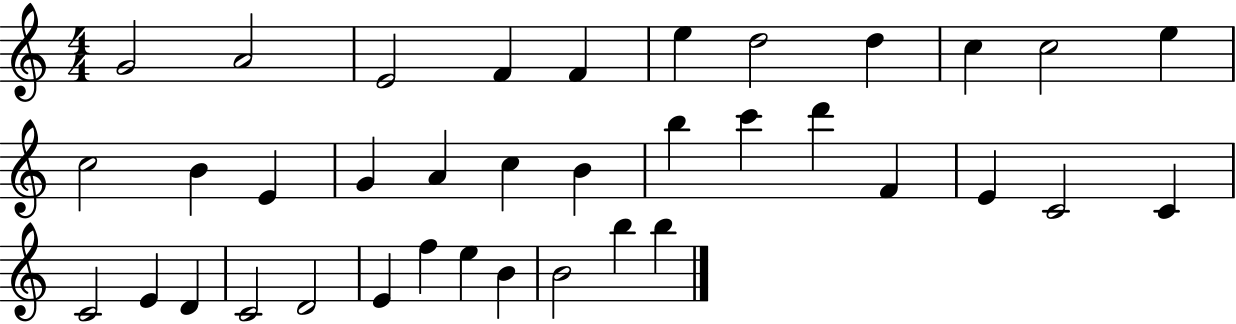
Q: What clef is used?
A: treble